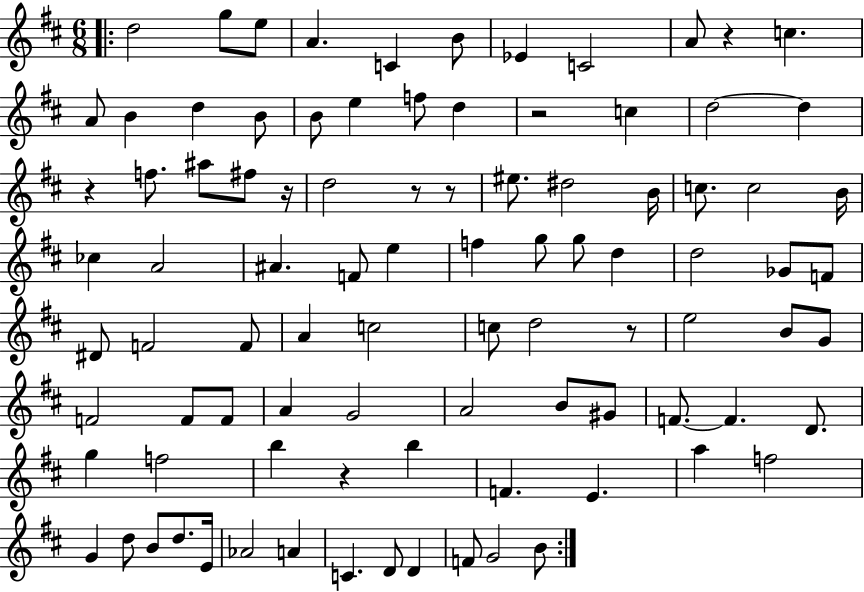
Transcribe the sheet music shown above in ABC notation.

X:1
T:
M:6/8
L:1/8
K:D
|: d4 g e | A3 =C2 B | _E2 =C4 | A z2 =c3 |
A B2 d2 B | B e2 =f d2 | z4 =c2 | d4- d2 |
z2 =f3/2 ^a ^f z/2 | d4 z z | ^e3/2 ^d4 B/2 | =c3/2 =c4 B/2 |
_c2 A4 | ^A3 =F e2 | =f2 g g d2 | d4 _G =F |
^D =F4 =F | A2 =c4 | =c d4 z | e4 B G |
=F4 =F =F | A2 G4 | A4 B ^G | =F3/2- =F3 D3/2 |
g2 =f4 | b2 z2 b2 | =F3 E3 | a2 =f4 |
G2 d B d3/2 E/2 | _A4 =A2 | =C3 D D2 | =F G4 B :|